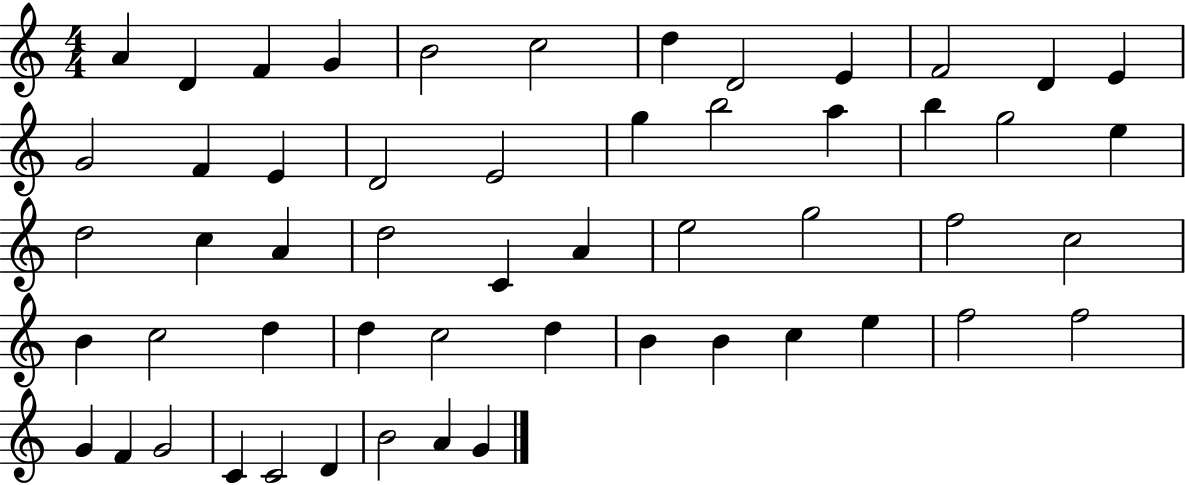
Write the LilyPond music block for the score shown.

{
  \clef treble
  \numericTimeSignature
  \time 4/4
  \key c \major
  a'4 d'4 f'4 g'4 | b'2 c''2 | d''4 d'2 e'4 | f'2 d'4 e'4 | \break g'2 f'4 e'4 | d'2 e'2 | g''4 b''2 a''4 | b''4 g''2 e''4 | \break d''2 c''4 a'4 | d''2 c'4 a'4 | e''2 g''2 | f''2 c''2 | \break b'4 c''2 d''4 | d''4 c''2 d''4 | b'4 b'4 c''4 e''4 | f''2 f''2 | \break g'4 f'4 g'2 | c'4 c'2 d'4 | b'2 a'4 g'4 | \bar "|."
}